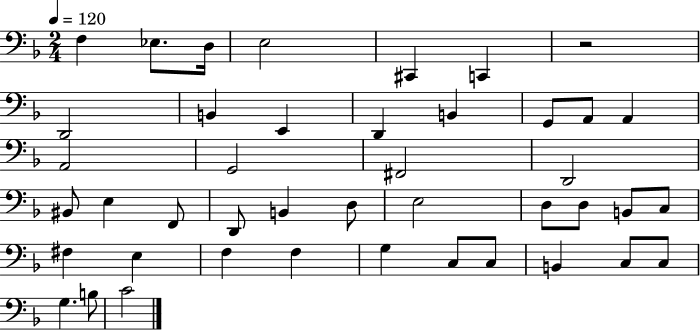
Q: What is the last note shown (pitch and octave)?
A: C4